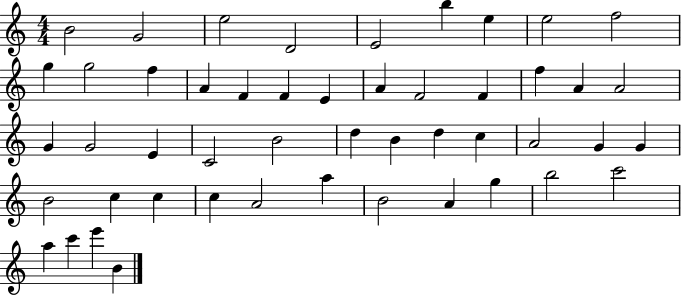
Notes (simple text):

B4/h G4/h E5/h D4/h E4/h B5/q E5/q E5/h F5/h G5/q G5/h F5/q A4/q F4/q F4/q E4/q A4/q F4/h F4/q F5/q A4/q A4/h G4/q G4/h E4/q C4/h B4/h D5/q B4/q D5/q C5/q A4/h G4/q G4/q B4/h C5/q C5/q C5/q A4/h A5/q B4/h A4/q G5/q B5/h C6/h A5/q C6/q E6/q B4/q